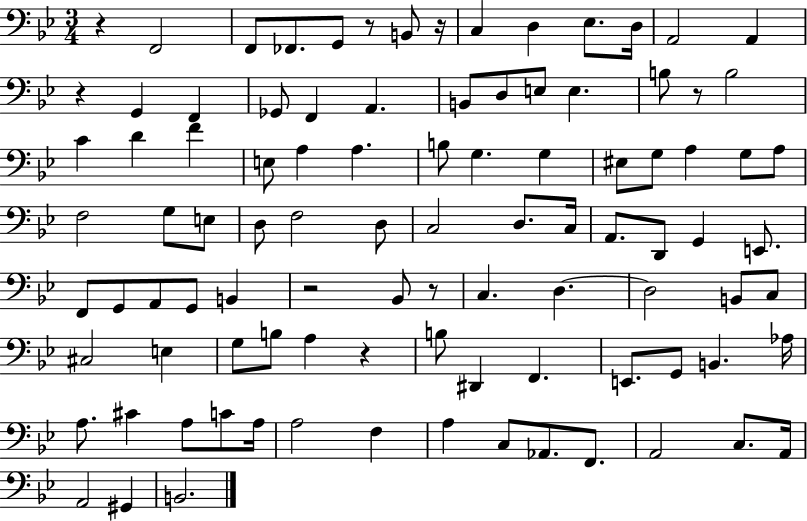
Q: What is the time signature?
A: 3/4